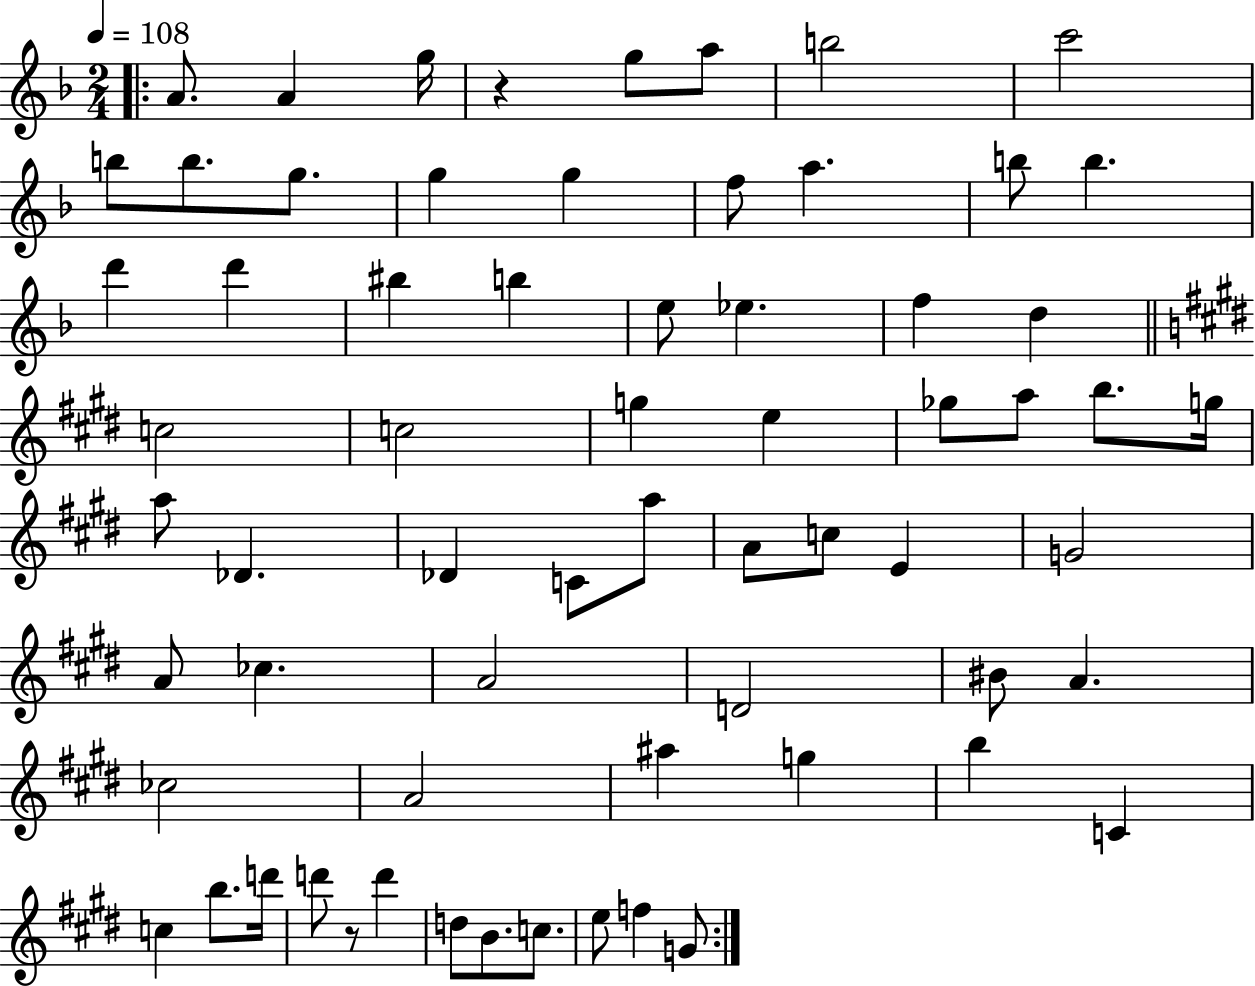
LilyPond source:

{
  \clef treble
  \numericTimeSignature
  \time 2/4
  \key f \major
  \tempo 4 = 108
  \repeat volta 2 { \bar ".|:" a'8. a'4 g''16 | r4 g''8 a''8 | b''2 | c'''2 | \break b''8 b''8. g''8. | g''4 g''4 | f''8 a''4. | b''8 b''4. | \break d'''4 d'''4 | bis''4 b''4 | e''8 ees''4. | f''4 d''4 | \break \bar "||" \break \key e \major c''2 | c''2 | g''4 e''4 | ges''8 a''8 b''8. g''16 | \break a''8 des'4. | des'4 c'8 a''8 | a'8 c''8 e'4 | g'2 | \break a'8 ces''4. | a'2 | d'2 | bis'8 a'4. | \break ces''2 | a'2 | ais''4 g''4 | b''4 c'4 | \break c''4 b''8. d'''16 | d'''8 r8 d'''4 | d''8 b'8. c''8. | e''8 f''4 g'8 | \break }
}